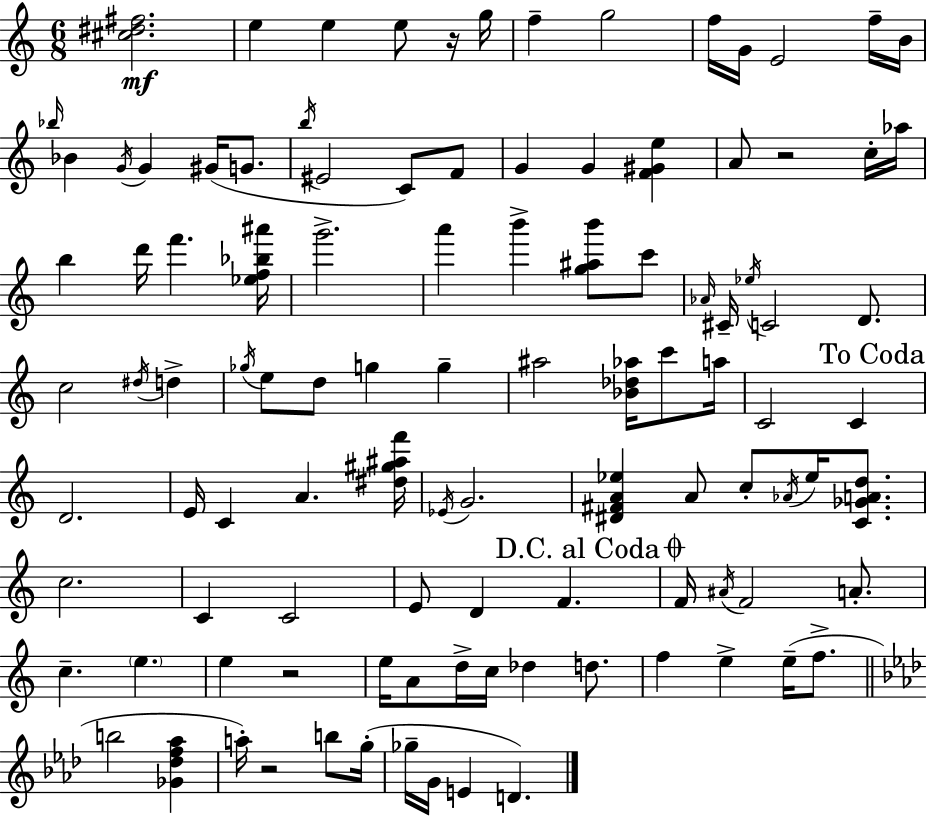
[C#5,D#5,F#5]/h. E5/q E5/q E5/e R/s G5/s F5/q G5/h F5/s G4/s E4/h F5/s B4/s {Bb5/s} Bb4/q {G4/s} G4/q G#4/s G4/e. {B5/s} E#4/h C4/e F4/e G4/q G4/q [F4,G#4,E5]/q A4/e R/h C5/s Ab5/s B5/q D6/s F6/q. [Eb5,F5,Bb5,A#6]/s G6/h. A6/q B6/q [G5,A#5,B6]/e C6/e {Ab4/s} C#4/s {Eb5/s} C4/h D4/e. C5/h {D#5/s} D5/q {Gb5/s} E5/e D5/e G5/q G5/q A#5/h [Bb4,Db5,Ab5]/s C6/e A5/s C4/h C4/q D4/h. E4/s C4/q A4/q. [D#5,G#5,A#5,F6]/s {Eb4/s} G4/h. [D#4,F#4,A4,Eb5]/q A4/e C5/e {Ab4/s} Eb5/s [C4,Gb4,A4,D5]/e. C5/h. C4/q C4/h E4/e D4/q F4/q. F4/s {A#4/s} F4/h A4/e. C5/q. E5/q. E5/q R/h E5/s A4/e D5/s C5/s Db5/q D5/e. F5/q E5/q E5/s F5/e. B5/h [Gb4,Db5,F5,Ab5]/q A5/s R/h B5/e G5/s Gb5/s G4/s E4/q D4/q.